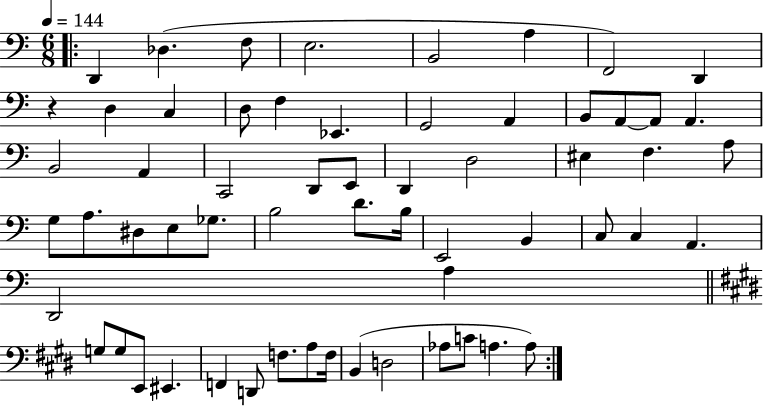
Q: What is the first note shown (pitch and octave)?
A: D2